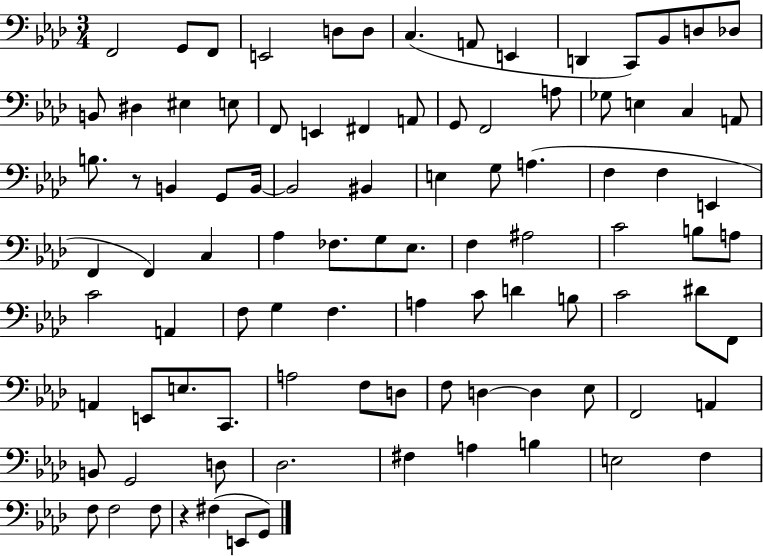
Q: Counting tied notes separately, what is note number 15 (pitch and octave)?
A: B2